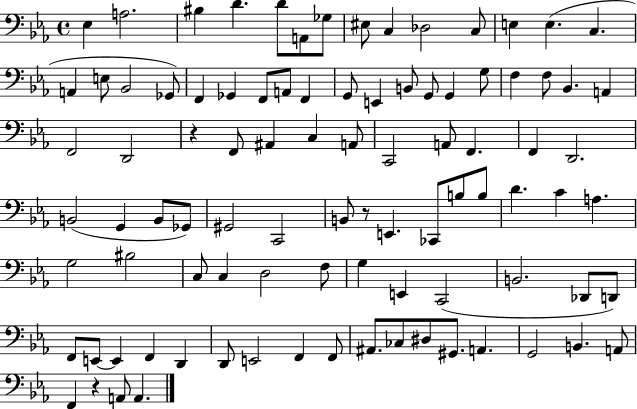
Eb3/q A3/h. B#3/q D4/q. D4/e A2/e Gb3/e E#3/e C3/q Db3/h C3/e E3/q E3/q. C3/q. A2/q E3/e Bb2/h Gb2/e F2/q Gb2/q F2/e A2/e F2/q G2/e E2/q B2/e G2/e G2/q G3/e F3/q F3/e Bb2/q. A2/q F2/h D2/h R/q F2/e A#2/q C3/q A2/e C2/h A2/e F2/q. F2/q D2/h. B2/h G2/q B2/e Gb2/e G#2/h C2/h B2/e R/e E2/q. Cb2/e B3/e B3/e D4/q. C4/q A3/q. G3/h B#3/h C3/e C3/q D3/h F3/e G3/q E2/q C2/h B2/h. Db2/e D2/e F2/e E2/e E2/q F2/q D2/q D2/e E2/h F2/q F2/e A#2/e. Cb3/e D#3/e G#2/e. A2/q. G2/h B2/q. A2/e F2/q R/q A2/e A2/q.